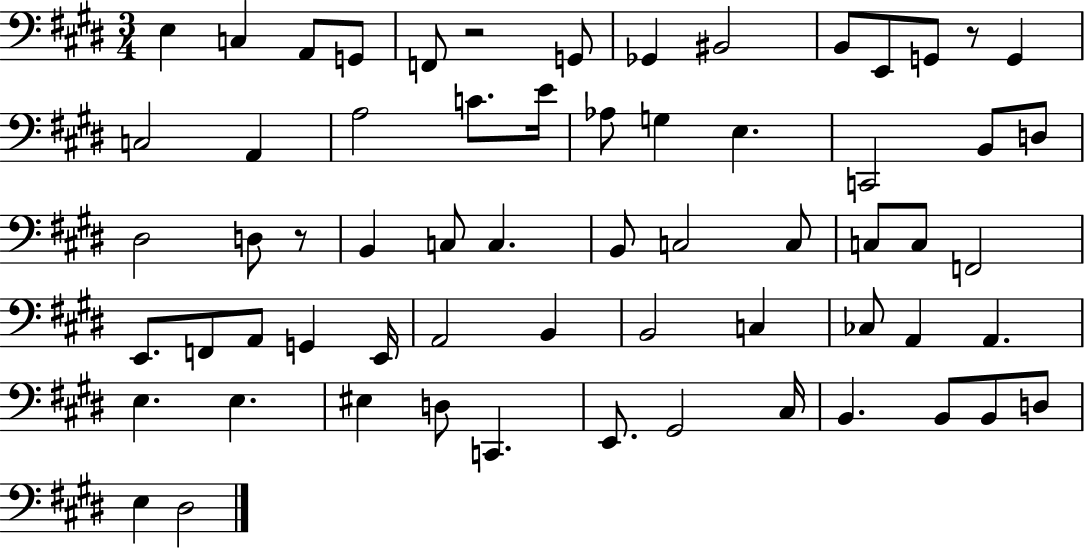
X:1
T:
M:3/4
L:1/8
K:E clef=bass
E,2 =C,2 A,, =G,, | =F,, z4 =G,, | _G,,2 ^B,,4 | B,, E,, =G,, z =G,,2 |
=C,4 A,,2 | A,4 =C3/2 E/2 | _A, =G,2 E,3 | =C,,4 B,, =D, |
D,4 =D, z | B,,2 =C, =C,3 | B,, =C,4 =C, | =C, =C, =F,,4 |
E,,3/2 =F,, A,, =G,,2 E,,/2 | A,,4 B,,2 | B,,4 =C,2 | _C, A,,2 A,,3 |
E,3 E,3 | ^E,2 =D, =C,,3 | E,,3/2 G,,4 C,/2 | B,,3 B,, B,, =D, |
E,2 D,4 |]